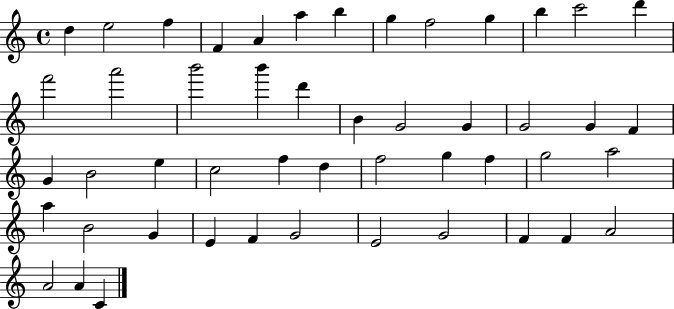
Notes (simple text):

D5/q E5/h F5/q F4/q A4/q A5/q B5/q G5/q F5/h G5/q B5/q C6/h D6/q F6/h A6/h B6/h B6/q D6/q B4/q G4/h G4/q G4/h G4/q F4/q G4/q B4/h E5/q C5/h F5/q D5/q F5/h G5/q F5/q G5/h A5/h A5/q B4/h G4/q E4/q F4/q G4/h E4/h G4/h F4/q F4/q A4/h A4/h A4/q C4/q